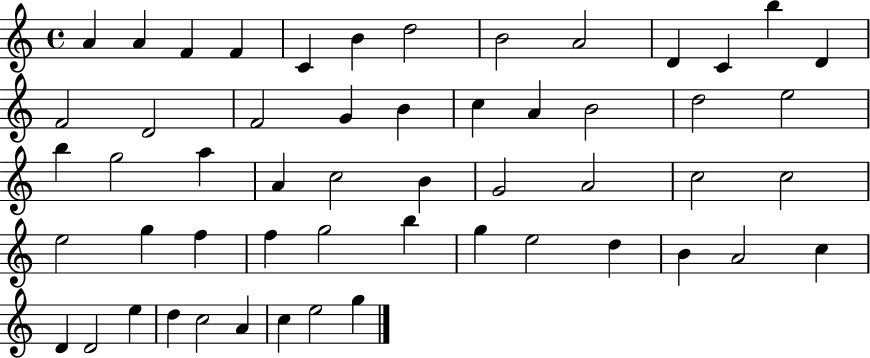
{
  \clef treble
  \time 4/4
  \defaultTimeSignature
  \key c \major
  a'4 a'4 f'4 f'4 | c'4 b'4 d''2 | b'2 a'2 | d'4 c'4 b''4 d'4 | \break f'2 d'2 | f'2 g'4 b'4 | c''4 a'4 b'2 | d''2 e''2 | \break b''4 g''2 a''4 | a'4 c''2 b'4 | g'2 a'2 | c''2 c''2 | \break e''2 g''4 f''4 | f''4 g''2 b''4 | g''4 e''2 d''4 | b'4 a'2 c''4 | \break d'4 d'2 e''4 | d''4 c''2 a'4 | c''4 e''2 g''4 | \bar "|."
}